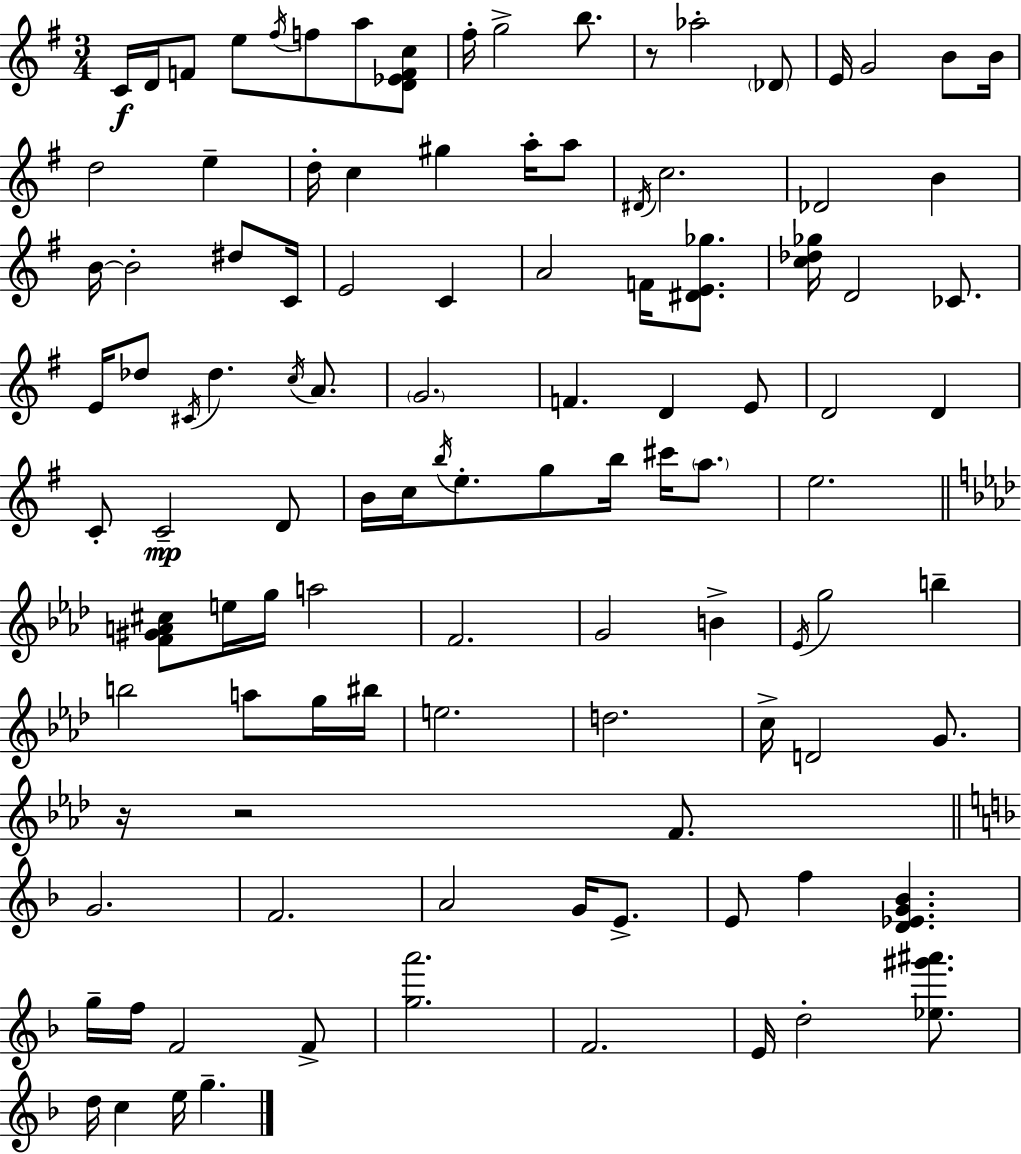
{
  \clef treble
  \numericTimeSignature
  \time 3/4
  \key e \minor
  c'16\f d'16 f'8 e''8 \acciaccatura { fis''16 } f''8 a''8 <d' ees' f' c''>8 | fis''16-. g''2-> b''8. | r8 aes''2-. \parenthesize des'8 | e'16 g'2 b'8 b'16 | \break d''2 e''4-- | d''16-. c''4 gis''4 a''16-. a''8 | \acciaccatura { dis'16 } c''2. | des'2 b'4 | \break b'16~ b'2-. dis''8 c'16 | e'2 c'4 | a'2 f'16 <dis' e' ges''>8. | <c'' des'' ges''>16 d'2 ces'8. | \break e'16 des''8 \acciaccatura { cis'16 } des''4. \acciaccatura { c''16 } a'8. | \parenthesize g'2. | f'4. d'4 e'8 | d'2 d'4 | \break c'8-. c'2--\mp d'8 | b'16 c''16 \acciaccatura { b''16 } e''8.-. g''8 b''16 cis'''16 \parenthesize a''8. | e''2. | \bar "||" \break \key aes \major <f' gis' a' cis''>8 e''16 g''16 a''2 | f'2. | g'2 b'4-> | \acciaccatura { ees'16 } g''2 b''4-- | \break b''2 a''8 g''16 bis''16 | e''2. | d''2. | c''16-> d'2 g'8. | \break r16 r2 f'8. | \bar "||" \break \key f \major g'2. | f'2. | a'2 g'16 e'8.-> | e'8 f''4 <d' ees' g' bes'>4. | \break g''16-- f''16 f'2 f'8-> | <g'' a'''>2. | f'2. | e'16 d''2-. <ees'' gis''' ais'''>8. | \break d''16 c''4 e''16 g''4.-- | \bar "|."
}